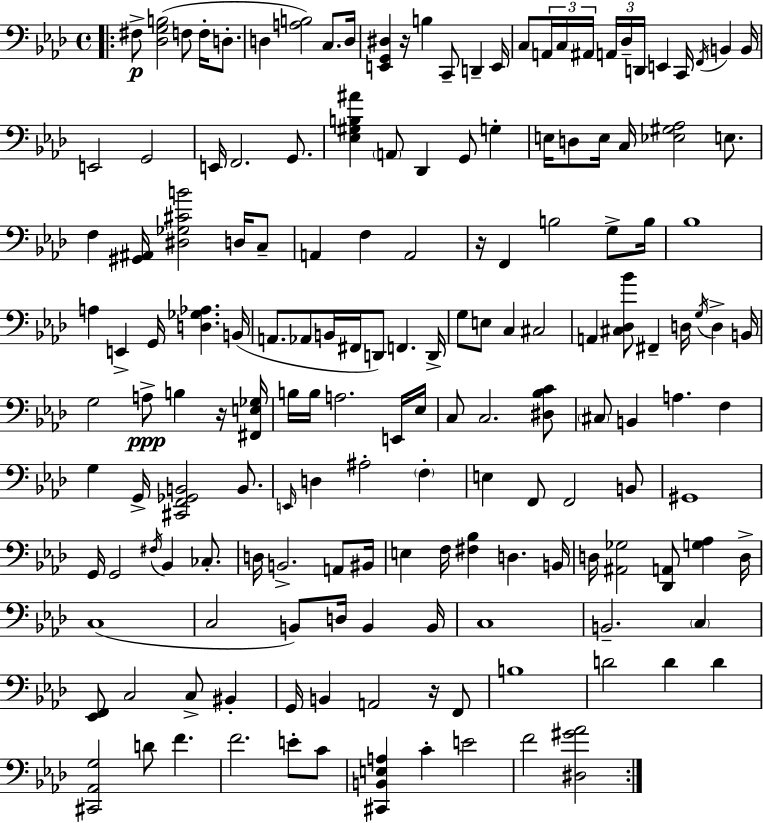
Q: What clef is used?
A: bass